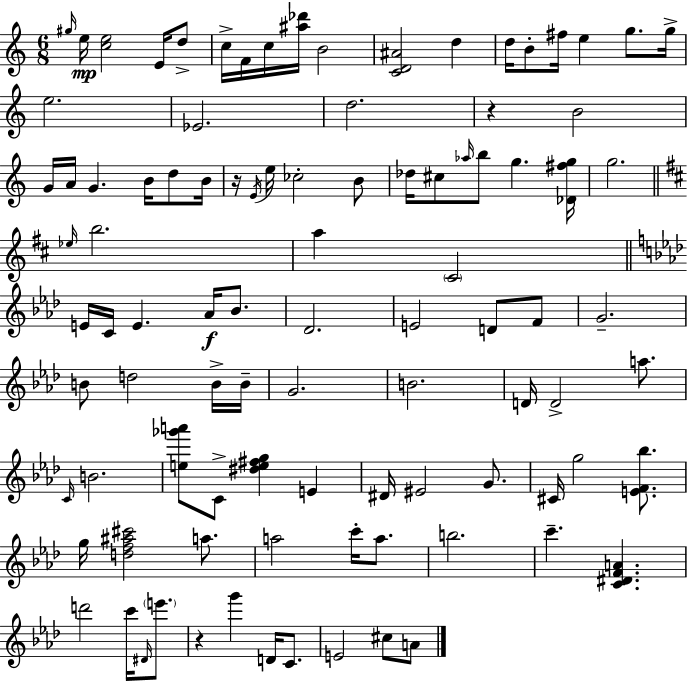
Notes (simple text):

{G#5/s} E5/s [C5,E5]/h E4/s D5/e C5/s F4/s C5/s [A#5,Db6]/s B4/h [C4,D4,A#4]/h D5/q D5/s B4/e F#5/s E5/q G5/e. G5/s E5/h. Eb4/h. D5/h. R/q B4/h G4/s A4/s G4/q. B4/s D5/e B4/s R/s {E4/s} E5/s Cb5/h B4/e Db5/s C#5/e {Ab5/s} B5/e G5/q. [Db4,F#5,G5]/s G5/h. {Eb5/s} B5/h. A5/q C#4/h E4/s C4/s E4/q. Ab4/s Bb4/e. Db4/h. E4/h D4/e F4/e G4/h. B4/e D5/h B4/s B4/s G4/h. B4/h. D4/s D4/h A5/e. {C4/s} B4/h. [E5,Gb6,A6]/e C4/e [D#5,E5,F#5,G5]/q E4/q D#4/s E#4/h G4/e. C#4/s G5/h [E4,F4,Bb5]/e. G5/s [D5,F5,A#5,C#6]/h A5/e. A5/h C6/s A5/e. B5/h. C6/q. [C4,D#4,F4,A4]/q. D6/h C6/s {D#4/s} E6/e. R/q G6/q D4/s C4/e. E4/h C#5/e A4/e